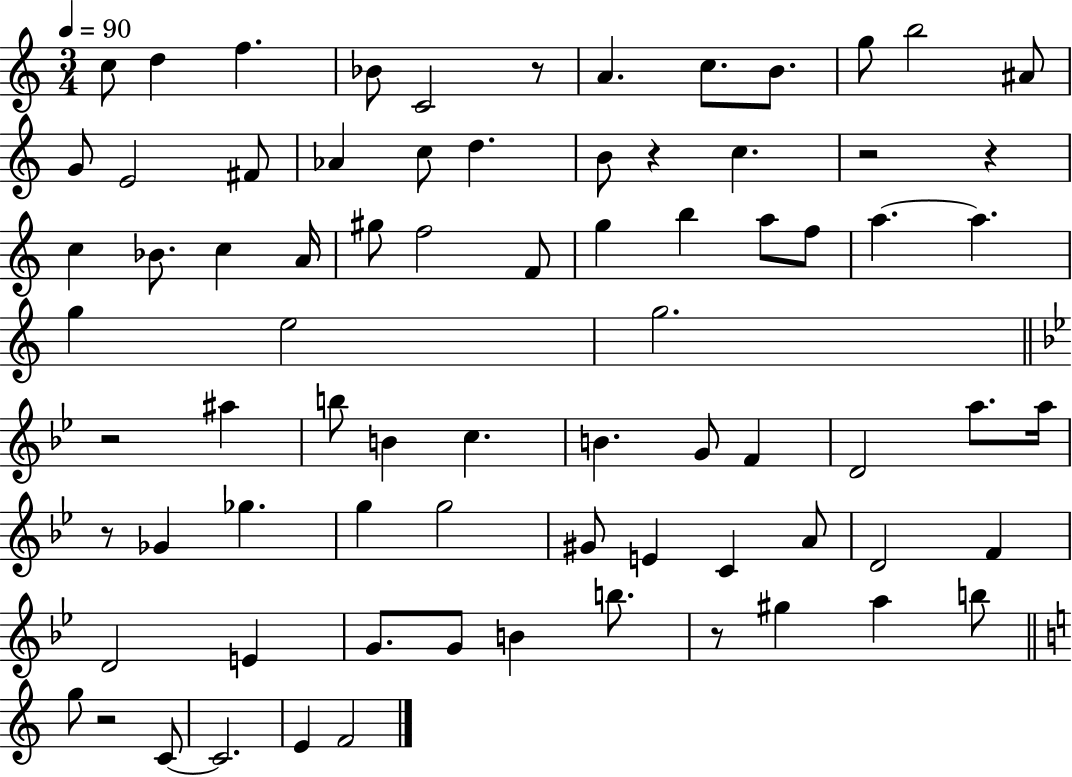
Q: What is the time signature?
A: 3/4